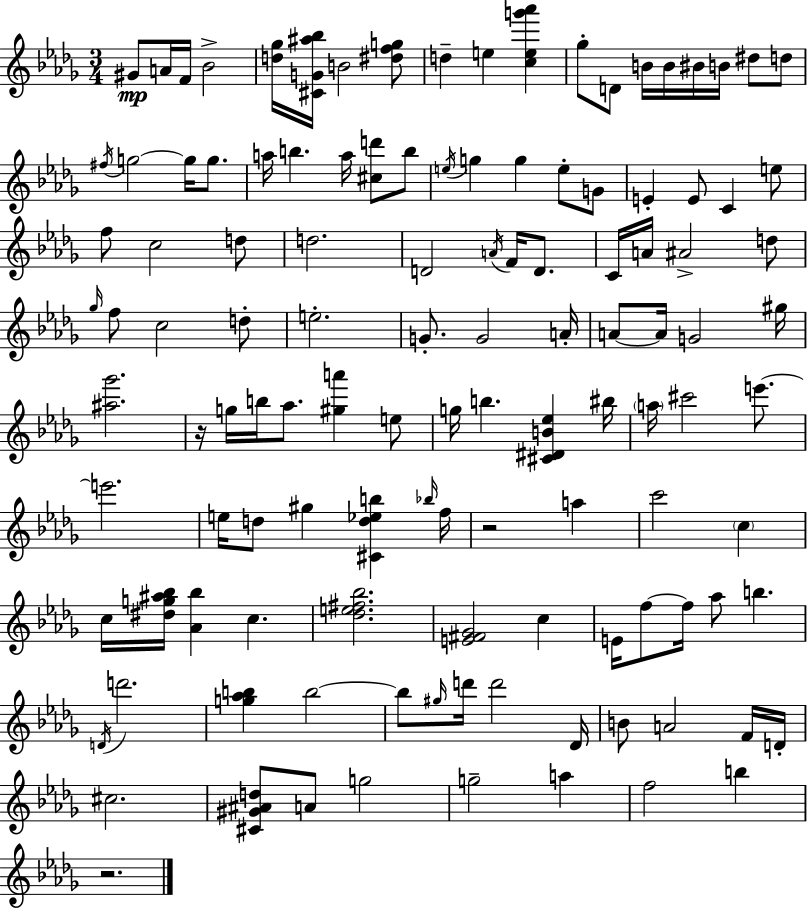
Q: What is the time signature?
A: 3/4